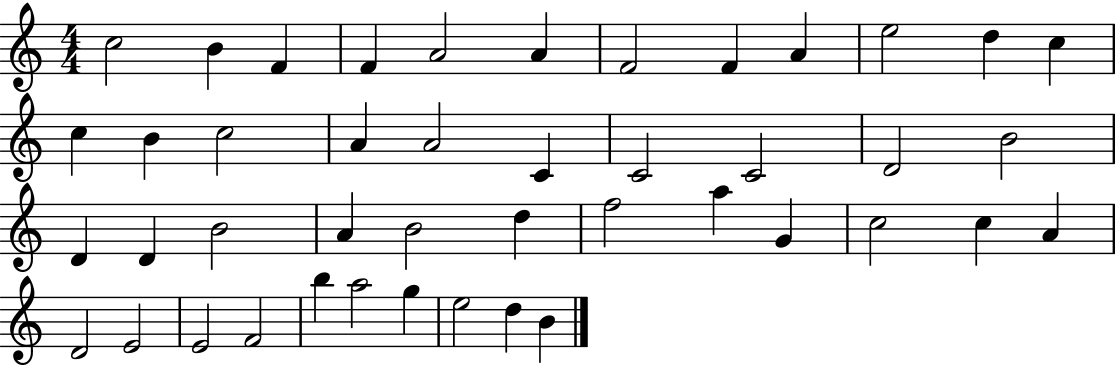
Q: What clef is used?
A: treble